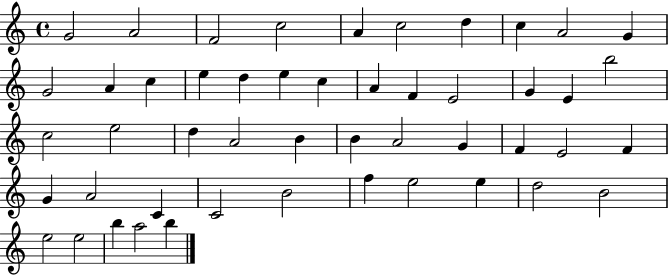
G4/h A4/h F4/h C5/h A4/q C5/h D5/q C5/q A4/h G4/q G4/h A4/q C5/q E5/q D5/q E5/q C5/q A4/q F4/q E4/h G4/q E4/q B5/h C5/h E5/h D5/q A4/h B4/q B4/q A4/h G4/q F4/q E4/h F4/q G4/q A4/h C4/q C4/h B4/h F5/q E5/h E5/q D5/h B4/h E5/h E5/h B5/q A5/h B5/q